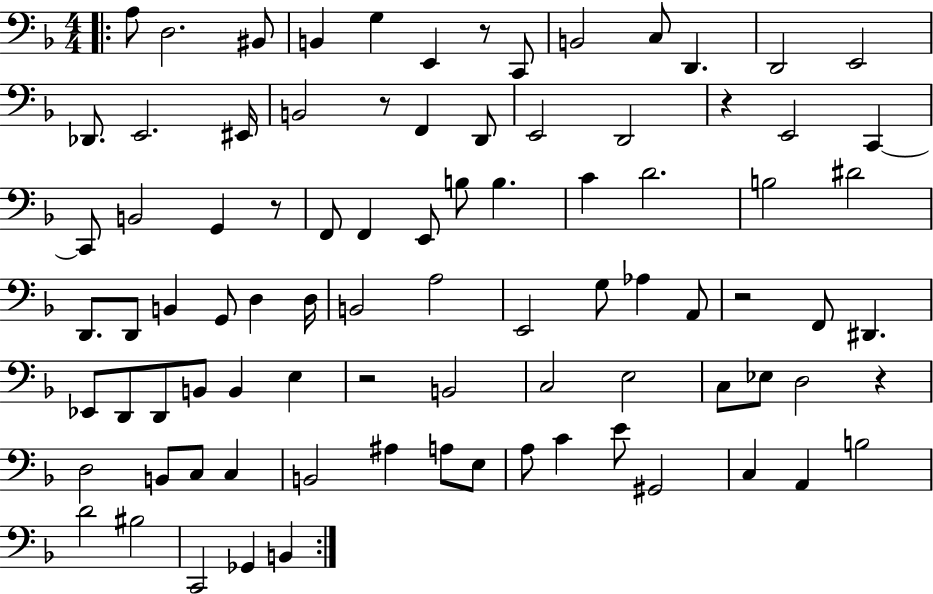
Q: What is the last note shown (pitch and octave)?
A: B2